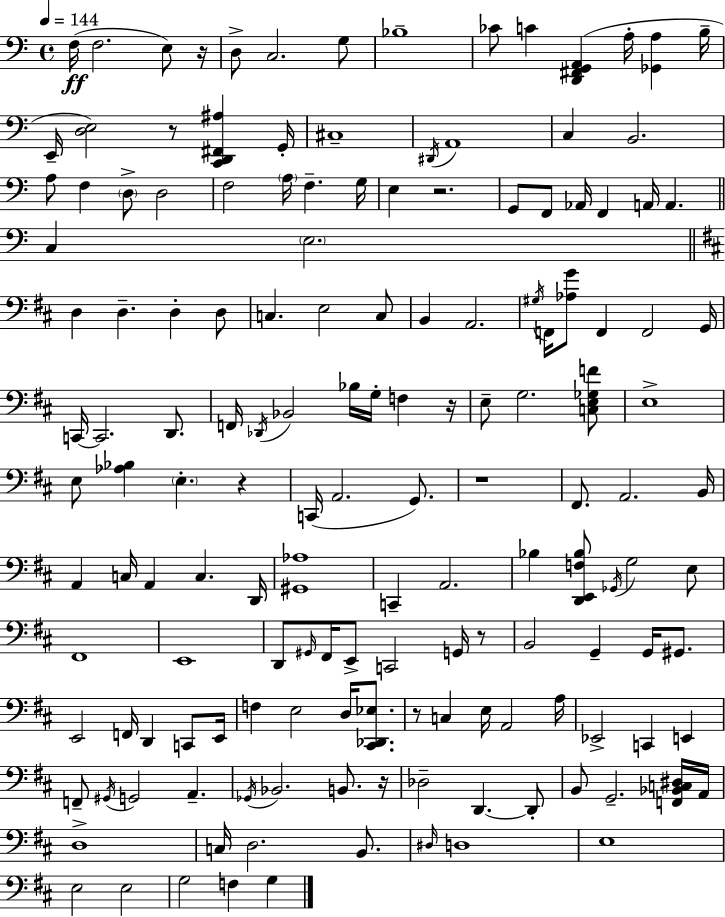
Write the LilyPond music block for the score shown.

{
  \clef bass
  \time 4/4
  \defaultTimeSignature
  \key a \minor
  \tempo 4 = 144
  f16(\ff f2. e8) r16 | d8-> c2. g8 | bes1-- | ces'8 c'4 <d, fis, g, a,>4( a16-. <ges, a>4 b16-- | \break e,16-- <d e>2) r8 <c, d, fis, ais>4 g,16-. | cis1-- | \acciaccatura { dis,16 } a,1 | c4 b,2. | \break a8 f4 \parenthesize d8-> d2 | f2 \parenthesize a16 f4.-- g16 | e4 r2. | g,8 f,8 aes,16 f,4 a,16 a,4. | \break \bar "||" \break \key a \minor c4 \parenthesize e2. | \bar "||" \break \key d \major d4 d4.-- d4-. d8 | c4. e2 c8 | b,4 a,2. | \acciaccatura { gis16 } f,16 <aes g'>8 f,4 f,2 g,16 | \break c,16~ c,2. d,8. | f,16 \acciaccatura { des,16 } bes,2 bes16 g16-. f4 r16 | e8-- g2. <c e ges f'>8 | e1-> | \break e8 <aes bes>4 \parenthesize e4.-. r4 | c,16( a,2. g,8.) | r1 | fis,8. a,2. b,16 | \break a,4 c16 a,4 c4. d,16 | <gis, aes>1 | c,4-- a,2. | bes4 <d, e, f bes>8 \acciaccatura { ges,16 } g2 e8 | \break fis,1 | e,1 | d,8 \grace { gis,16 } fis,16 e,8-> c,2 g,16 r8 | b,2 g,4-- g,16 gis,8. | \break e,2 f,16 d,4 c,8 e,16 | f4 e2 d16 <cis, des, ees>8. | r8 c4 e16 a,2 a16 | ees,2-> c,4 e,4 | \break f,8-- \acciaccatura { gis,16 } g,2 a,4.-- | \acciaccatura { ges,16 } bes,2. b,8. r16 | des2-- d,4.~ d,8-. | b,8 g,2.-- <f, bes, c dis>16 a,16 | \break d1-> | c16 d2. b,8. | \grace { dis16 } d1 | e1 | \break e2 e2 | g2 f4 g4 | \bar "|."
}